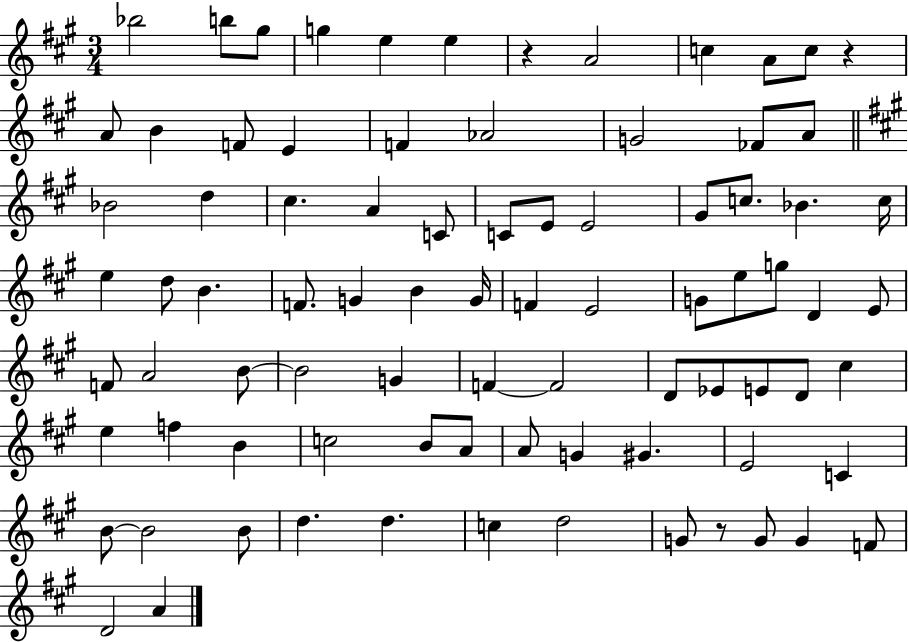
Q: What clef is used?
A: treble